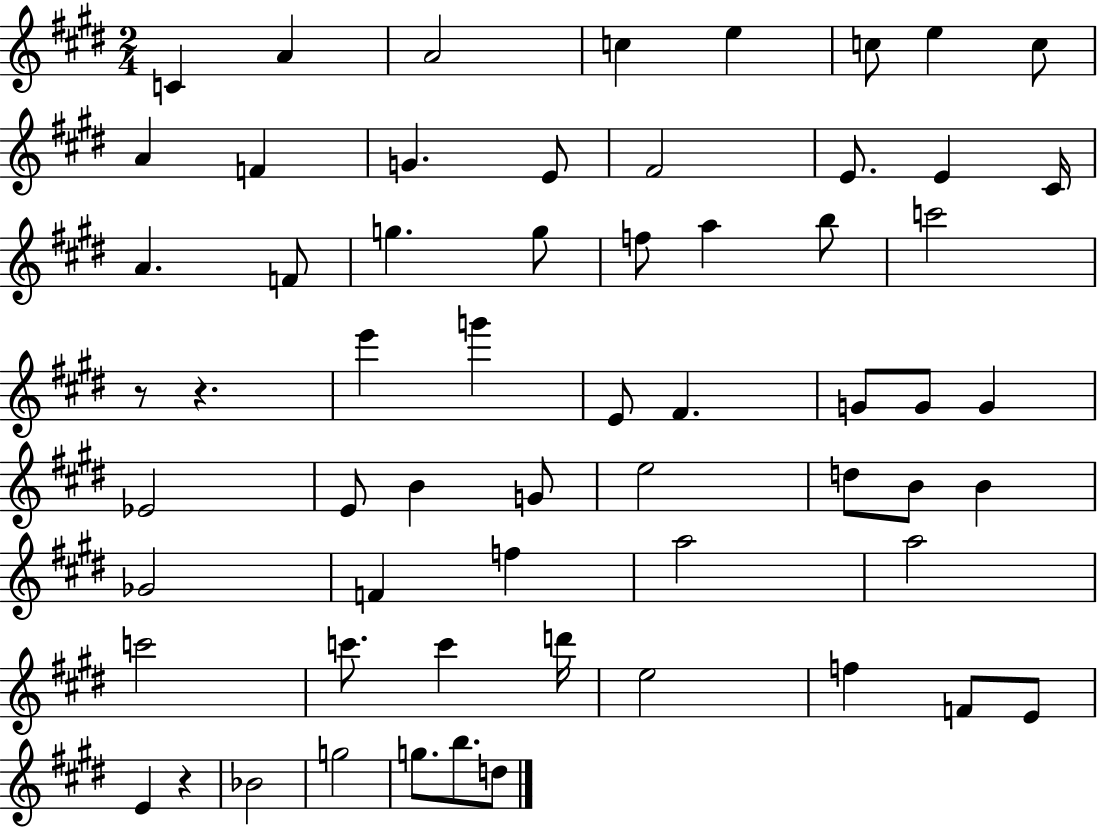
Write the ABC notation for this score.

X:1
T:
M:2/4
L:1/8
K:E
=C2 A2 | A4 | =c2 e2 | =c e2 =c |
A2 =F2 | =G3 E | F4 | E3/2 E2 C/2 |
A3 =F | =g3 =g | =f a2 b | =c'4 |
z z3 | e'2 =g'2 | E F3 | =G =G =G2 |
_E4 | E B2 =G | e4 | =d B B2 |
_G4 | =F2 =f2 | a4 | a4 |
=c'4 | =c'3/2 =c'2 =d'/2 | e4 | =f2 =F E |
E2 z2 | _B4 | =g4 | =g3/2 b3/2 =d |]